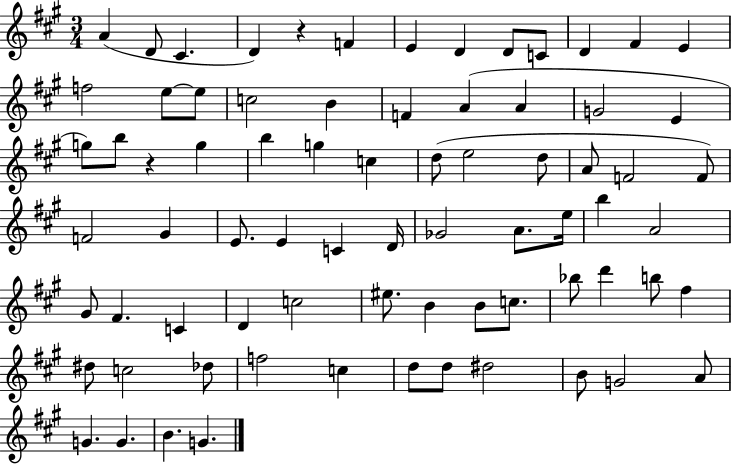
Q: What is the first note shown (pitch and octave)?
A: A4